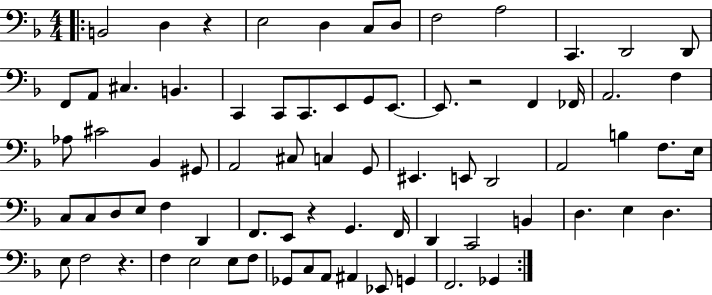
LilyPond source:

{
  \clef bass
  \numericTimeSignature
  \time 4/4
  \key f \major
  \repeat volta 2 { \bar ".|:" b,2 d4 r4 | e2 d4 c8 d8 | f2 a2 | c,4. d,2 d,8 | \break f,8 a,8 cis4. b,4. | c,4 c,8 c,8. e,8 g,8 e,8.~ | e,8. r2 f,4 fes,16 | a,2. f4 | \break aes8 cis'2 bes,4 gis,8 | a,2 cis8 c4 g,8 | eis,4. e,8 d,2 | a,2 b4 f8. e16 | \break c8 c8 d8 e8 f4 d,4 | f,8. e,8 r4 g,4. f,16 | d,4 c,2 b,4 | d4. e4 d4. | \break e8 f2 r4. | f4 e2 e8 f8 | ges,8 c8 a,8 ais,4 ees,8 g,4 | f,2. ges,4 | \break }
}